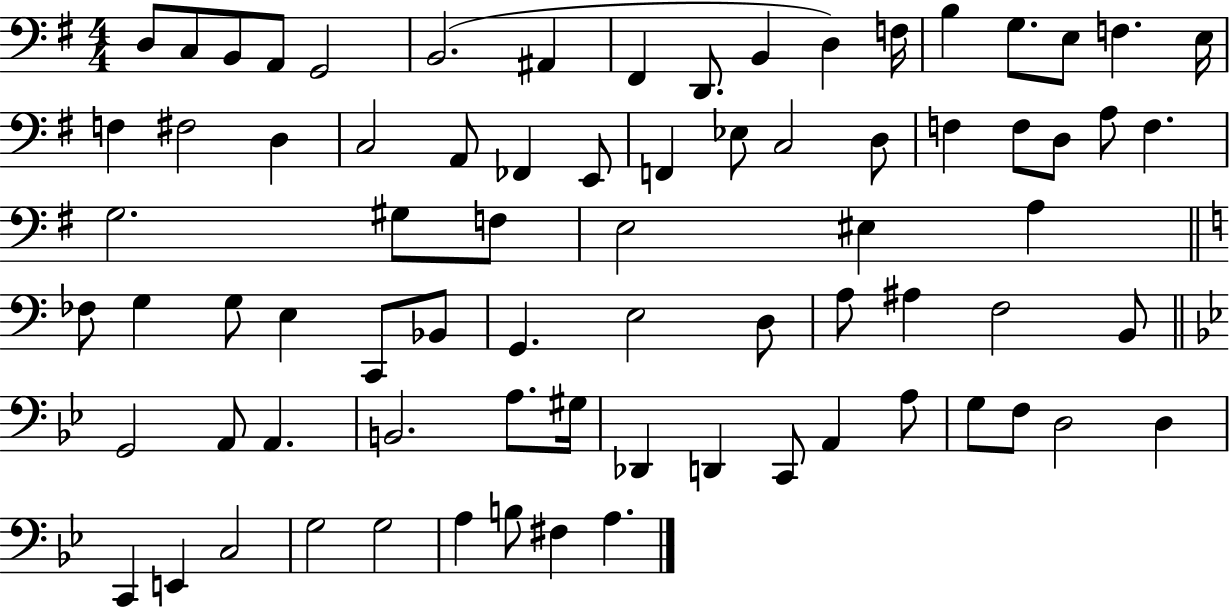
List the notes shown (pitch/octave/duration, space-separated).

D3/e C3/e B2/e A2/e G2/h B2/h. A#2/q F#2/q D2/e. B2/q D3/q F3/s B3/q G3/e. E3/e F3/q. E3/s F3/q F#3/h D3/q C3/h A2/e Fb2/q E2/e F2/q Eb3/e C3/h D3/e F3/q F3/e D3/e A3/e F3/q. G3/h. G#3/e F3/e E3/h E#3/q A3/q Fb3/e G3/q G3/e E3/q C2/e Bb2/e G2/q. E3/h D3/e A3/e A#3/q F3/h B2/e G2/h A2/e A2/q. B2/h. A3/e. G#3/s Db2/q D2/q C2/e A2/q A3/e G3/e F3/e D3/h D3/q C2/q E2/q C3/h G3/h G3/h A3/q B3/e F#3/q A3/q.